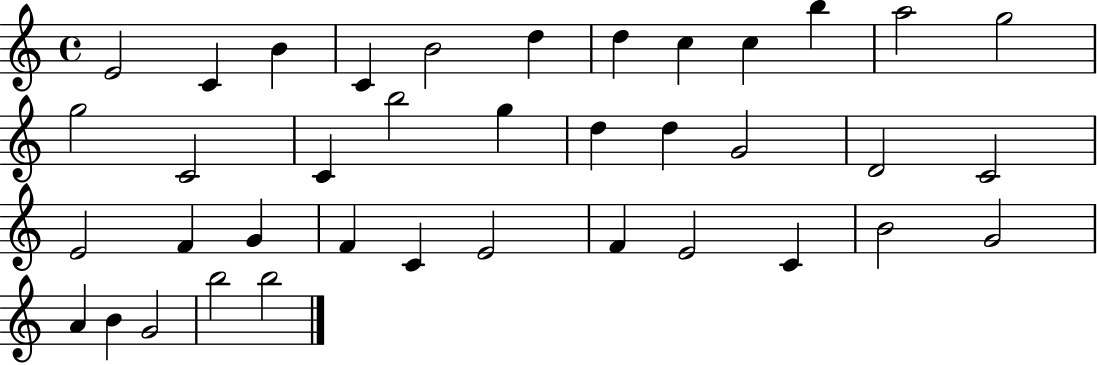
{
  \clef treble
  \time 4/4
  \defaultTimeSignature
  \key c \major
  e'2 c'4 b'4 | c'4 b'2 d''4 | d''4 c''4 c''4 b''4 | a''2 g''2 | \break g''2 c'2 | c'4 b''2 g''4 | d''4 d''4 g'2 | d'2 c'2 | \break e'2 f'4 g'4 | f'4 c'4 e'2 | f'4 e'2 c'4 | b'2 g'2 | \break a'4 b'4 g'2 | b''2 b''2 | \bar "|."
}